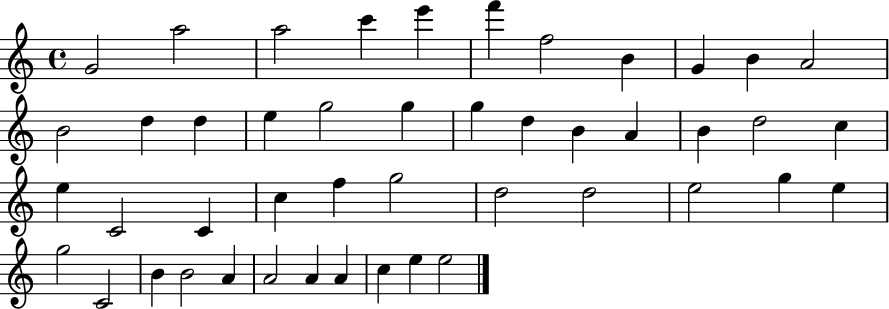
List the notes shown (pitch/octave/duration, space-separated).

G4/h A5/h A5/h C6/q E6/q F6/q F5/h B4/q G4/q B4/q A4/h B4/h D5/q D5/q E5/q G5/h G5/q G5/q D5/q B4/q A4/q B4/q D5/h C5/q E5/q C4/h C4/q C5/q F5/q G5/h D5/h D5/h E5/h G5/q E5/q G5/h C4/h B4/q B4/h A4/q A4/h A4/q A4/q C5/q E5/q E5/h